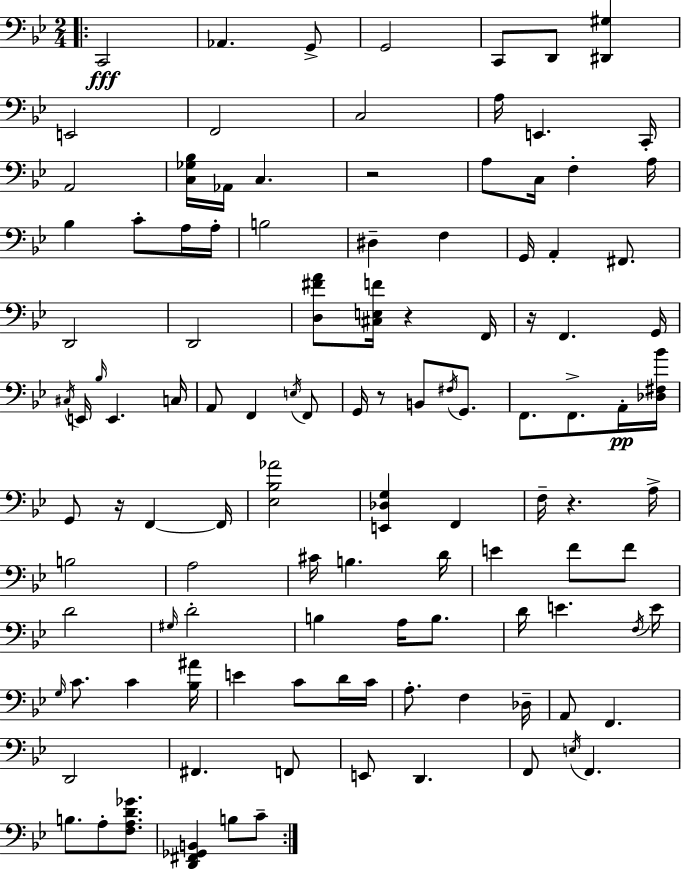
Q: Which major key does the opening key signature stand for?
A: Bb major